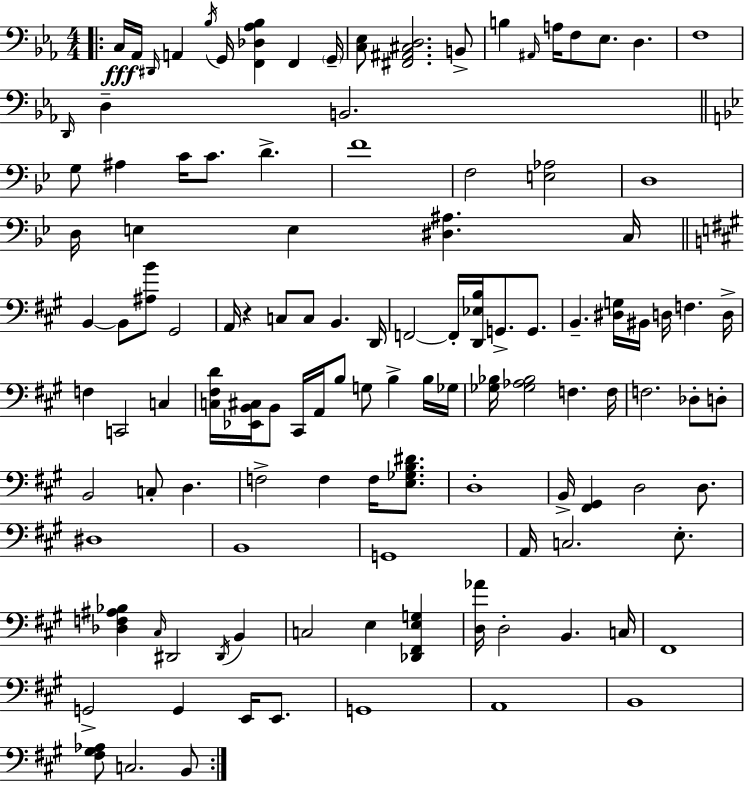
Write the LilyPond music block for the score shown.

{
  \clef bass
  \numericTimeSignature
  \time 4/4
  \key ees \major
  \repeat volta 2 { \bar ".|:" c16\fff aes,16 \grace { dis,16 } a,4 \acciaccatura { bes16 } g,16 <f, des aes bes>4 f,4 \parenthesize g,16-- | <c ees>8 <fis, ais, cis d>2. b,8-> | b4 \grace { ais,16 } a16 f8 ees8. d4. | f1 | \break \grace { d,16 } d4-- b,2. | \bar "||" \break \key bes \major g8 ais4 c'16 c'8. d'4.-> | f'1 | f2 <e aes>2 | d1 | \break d16 e4 e4 <dis ais>4. c16 | \bar "||" \break \key a \major b,4~ b,8 <ais b'>8 gis,2 | a,16 r4 c8 c8 b,4. d,16 | f,2~ f,16-. <d, ees b>16 g,8.-> g,8. | b,4.-- <dis g>16 bis,16 d16 f4. d16-> | \break f4 c,2 c4 | <c fis d'>16 <ees, b, cis>16 b,8 cis,16 a,16 b8 g8 b4-> b16 ges16 | <ges bes>16 <ges aes bes>2 f4. f16 | f2. des8-. d8-. | \break b,2 c8-. d4. | f2-> f4 f16 <e ges b dis'>8. | d1-. | b,16-> <fis, gis,>4 d2 d8. | \break dis1 | b,1 | g,1 | a,16 c2. e8.-. | \break <des f ais bes>4 \grace { cis16 } dis,2 \acciaccatura { dis,16 } b,4 | c2 e4 <des, fis, e g>4 | <d aes'>16 d2-. b,4. c16 | fis,1 | \break g,2-> g,4 e,16 e,8. | g,1 | a,1 | b,1 | \break <fis gis aes>8 c2. b,8 | }
}